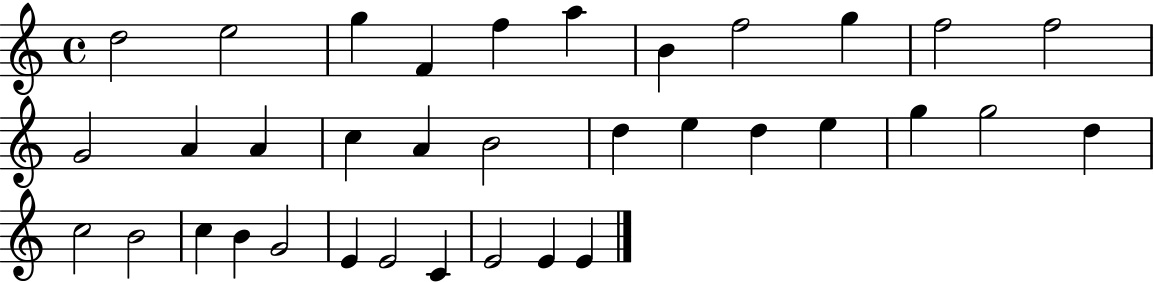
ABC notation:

X:1
T:
M:C
L:1/8
K:C
d4 e4 | g2 F2 f2 a2 | B2 f4 g2 | f4 f4 |
G4 A2 A2 | c2 A2 B4 | d2 e2 d2 e2 | g2 g4 d2 |
c4 B4 | c2 B2 G4 | E2 E4 C2 | E4 E2 E2 |]